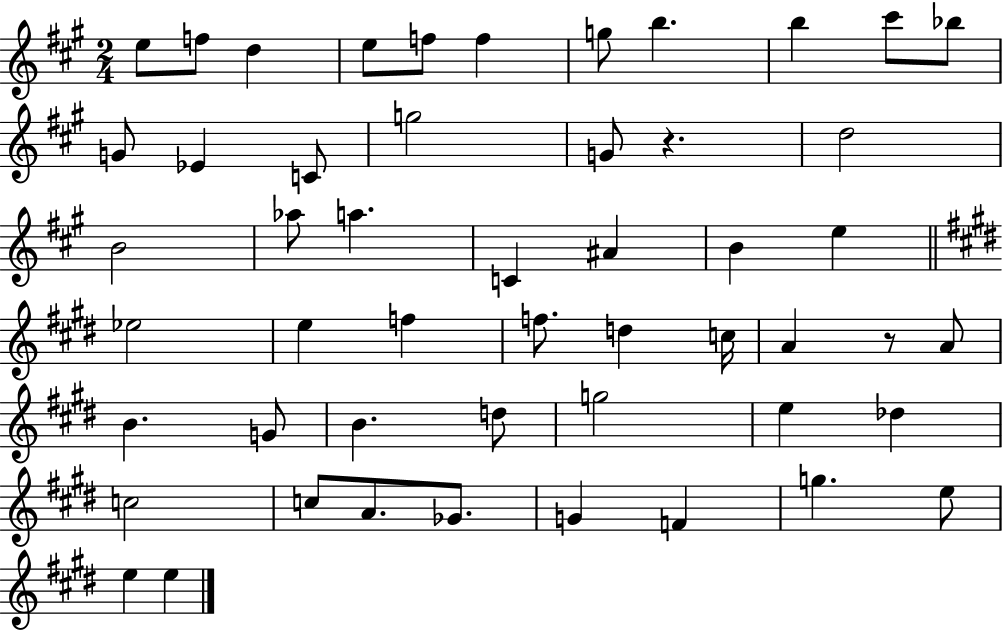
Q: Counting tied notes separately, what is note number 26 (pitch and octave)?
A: E5